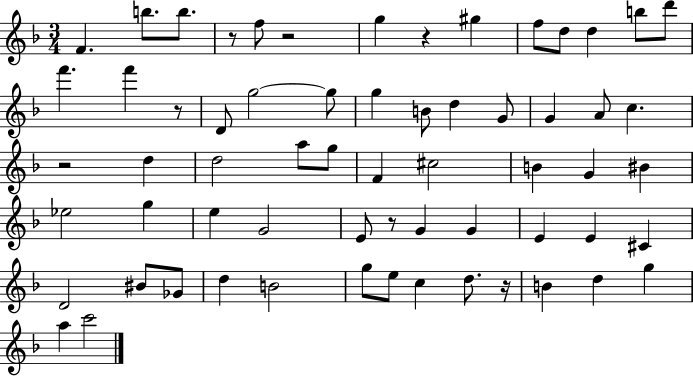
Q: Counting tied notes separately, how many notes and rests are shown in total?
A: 63